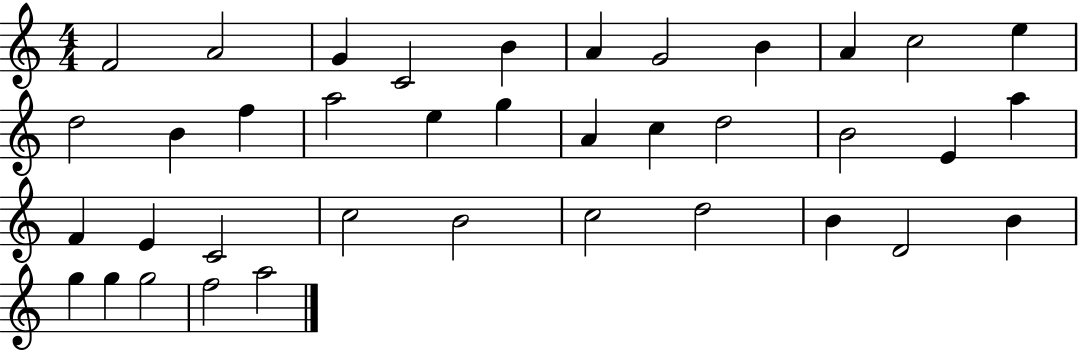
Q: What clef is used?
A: treble